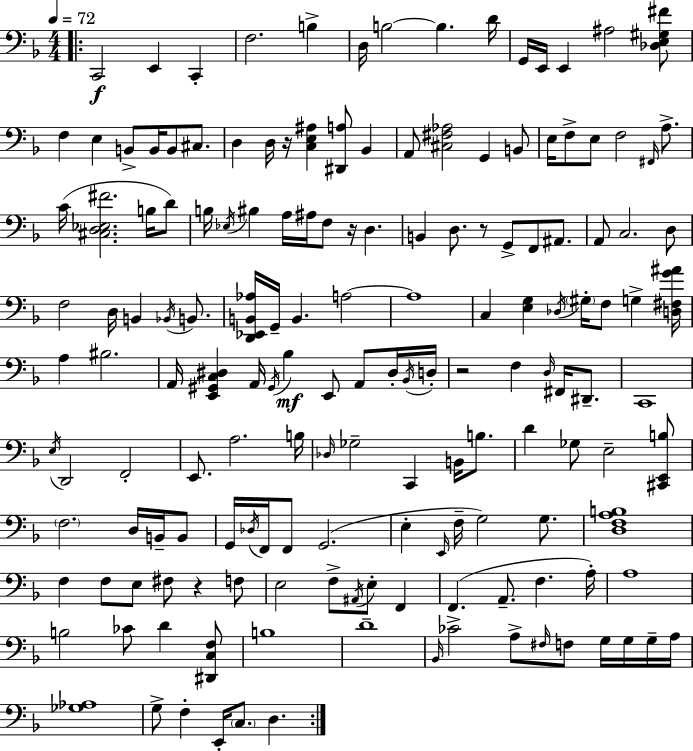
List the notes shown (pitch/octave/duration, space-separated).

C2/h E2/q C2/q F3/h. B3/q D3/s B3/h B3/q. D4/s G2/s E2/s E2/q A#3/h [Db3,E3,G#3,F#4]/e F3/q E3/q B2/e B2/s B2/e C#3/e. D3/q D3/s R/s [C3,E3,A#3]/q [D#2,A3]/e Bb2/q A2/e [C#3,F#3,Ab3]/h G2/q B2/e E3/s F3/e E3/e F3/h {F#2/s} A3/e. C4/s [C#3,D3,Eb3,F#4]/h. B3/s D4/e B3/s {Eb3/s} B#3/q A3/s A#3/s F3/e R/s D3/q. B2/q D3/e. R/e G2/e F2/e A#2/e. A2/e C3/h. D3/e F3/h D3/s B2/q {Bb2/s} B2/e. [D2,Eb2,B2,Ab3]/s G2/s B2/q. A3/h A3/w C3/q [E3,G3]/q {Db3/s} G#3/s F3/e G3/q [D3,F#3,G4,A#4]/s A3/q B#3/h. A2/s [E2,G#2,C3,D#3]/q A2/s {G#2/s} Bb3/q E2/e A2/e D#3/s {Bb2/s} D3/s R/h F3/q {D3/s} F#2/s D#2/e. C2/w {E3/s} D2/h F2/h E2/e. A3/h. B3/s {Db3/s} Gb3/h C2/q B2/s B3/e. D4/q Gb3/e E3/h [C#2,E2,B3]/e F3/h. D3/s B2/s B2/e G2/s {Db3/s} F2/s F2/e G2/h. E3/q {E2/s} F3/s G3/h G3/e. [D3,F3,A3,B3]/w F3/q F3/e E3/e F#3/e R/q F3/e E3/h F3/e {A#2/s} E3/e F2/q F2/q. A2/e. F3/q. A3/s A3/w B3/h Cb4/e D4/q [D#2,C3,F3]/e B3/w D4/w {Bb2/s} Cb4/h A3/e {F#3/s} F3/e G3/s G3/s G3/s A3/s [Gb3,Ab3]/w G3/e F3/q E2/s C3/e. D3/q.